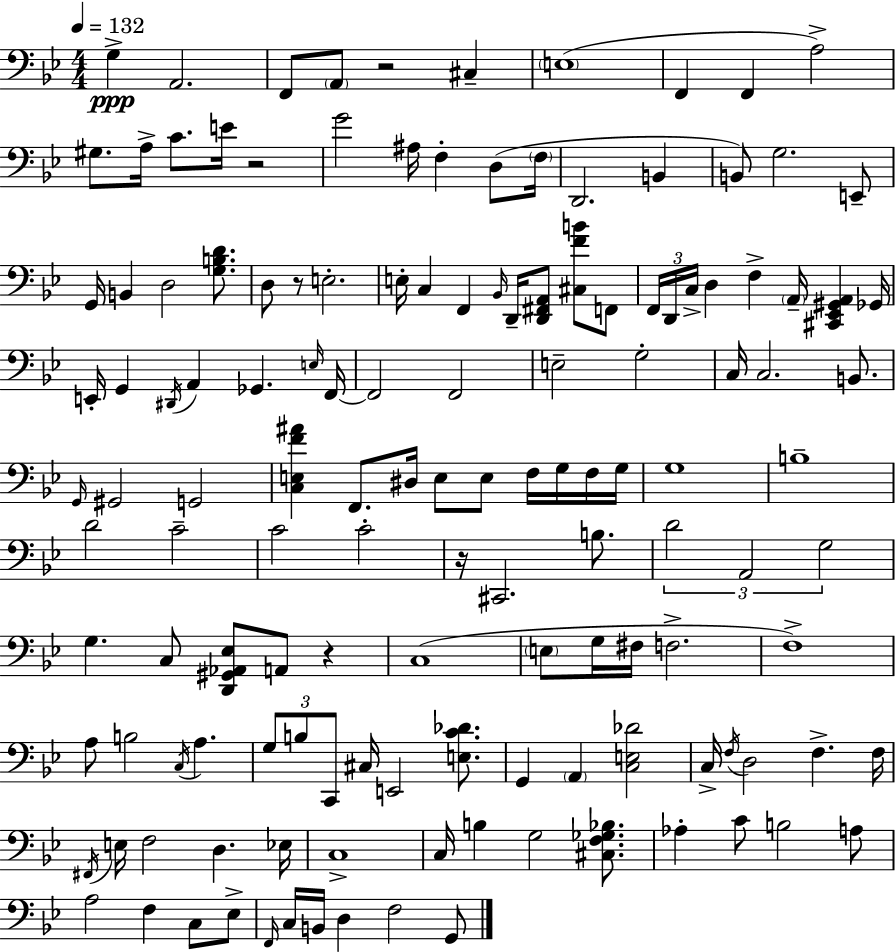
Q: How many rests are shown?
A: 5